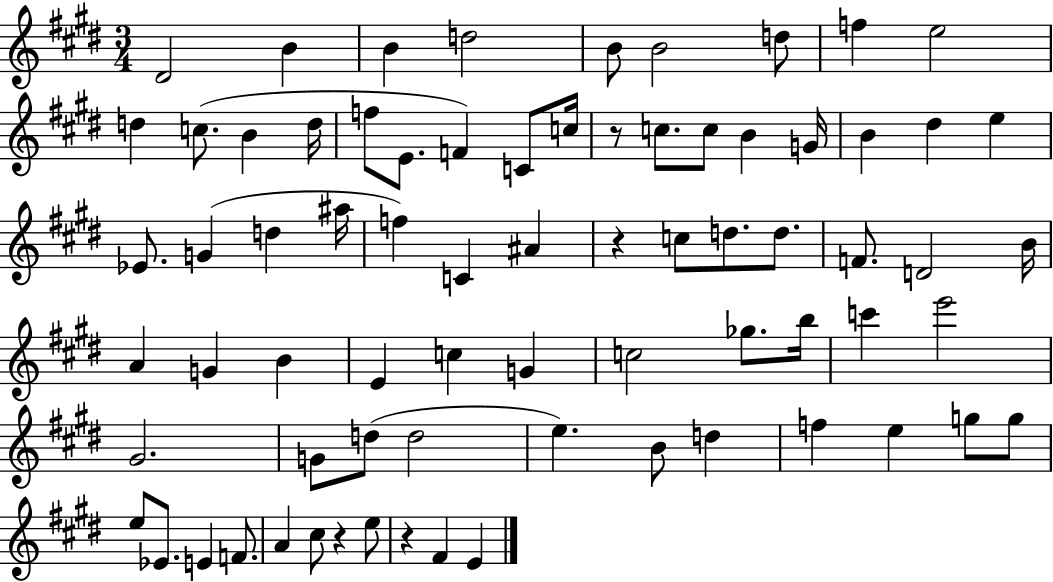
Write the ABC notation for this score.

X:1
T:
M:3/4
L:1/8
K:E
D4 B2 | B2 =d4 | B B4 =d | =f2 e4 |
=d2 (=c3/2 B2 =d/2 | =f E3/2 =F2) =C =c/2 | z =c3/2 =c B2 =G/2 | B2 d2 e2 |
_E3/2 (=G2 =d2 ^a/2 | =f2) =C2 ^A2 | z2 =c =d3/2 =d3/2 | =F3/2 =D4 B/2 |
A2 =G2 B2 | E2 =c2 =G2 | =c4 _g3/2 b/2 | =c'2 e'4 |
G6 | =G (=d =d4 | e3) B =d2 | =f2 e2 =g =g |
e _E3/2 =E2 =F3/2 | A2 c z2 e | z2 F2 E2 |]